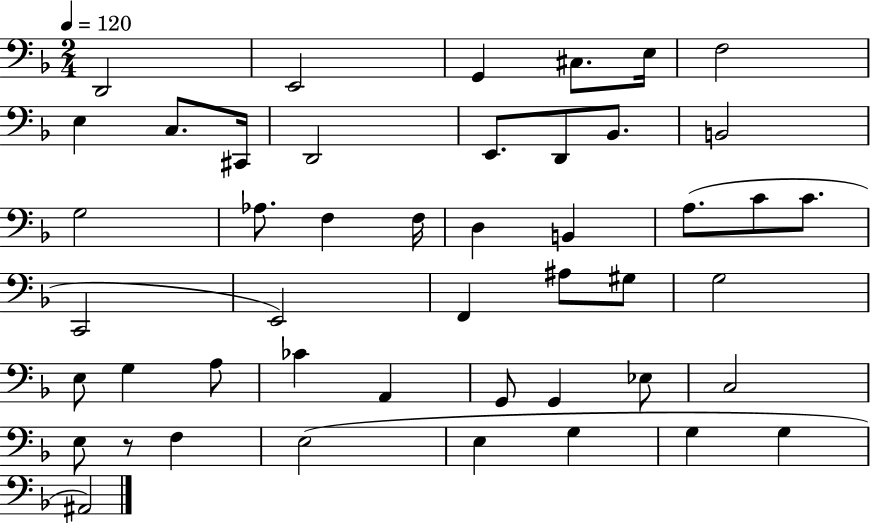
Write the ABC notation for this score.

X:1
T:
M:2/4
L:1/8
Q:1/4=120
K:F clef=bass
D,,4 | E,,4 | G,,2 ^C,3/2 E,/2 | F,4 |
E,2 C,3/2 ^C,,/2 | D,,4 | E,,3/2 D,, B,,3/2 | =B,,4 |
G,4 | _A,3/2 F,2 F,/2 | D,2 =B,,2 | (A,3/2 C C3/2 |
C,,4 | E,,4) | F,,2 ^A, ^G, | G,4 |
E, G,2 A, | _C2 A,,2 | G,, G,,2 _E, | C,4 |
E, z F,2 | (E,4 | E,2 G,2 | G,2 G,2 |
^A,,4) |]